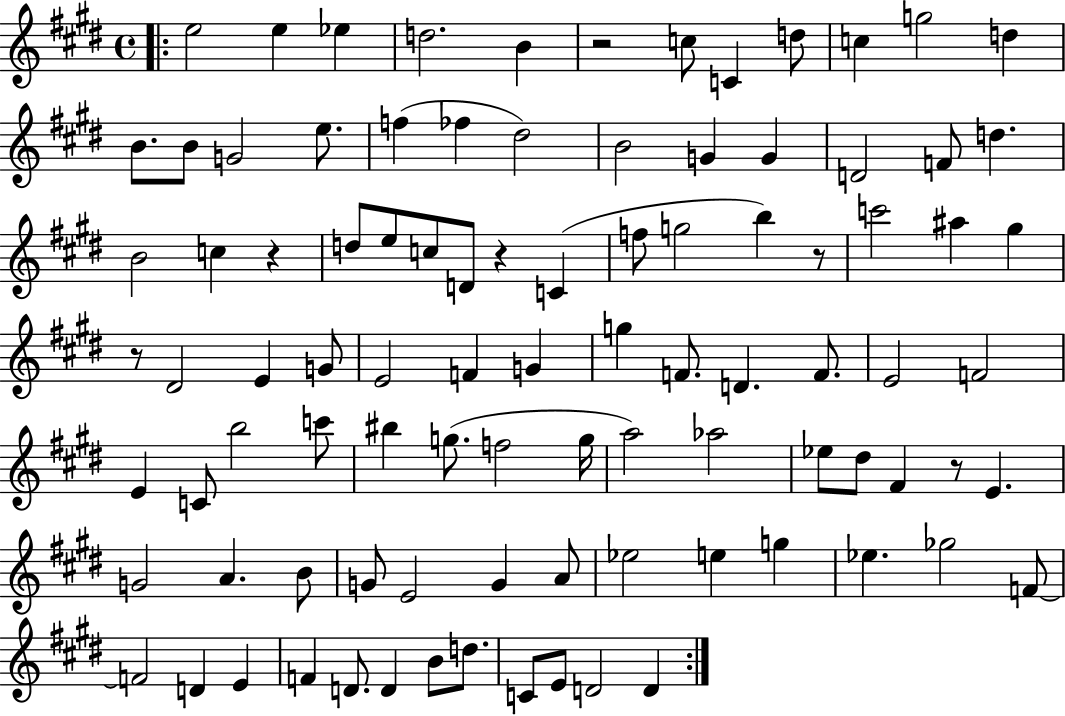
{
  \clef treble
  \time 4/4
  \defaultTimeSignature
  \key e \major
  \repeat volta 2 { \bar ".|:" e''2 e''4 ees''4 | d''2. b'4 | r2 c''8 c'4 d''8 | c''4 g''2 d''4 | \break b'8. b'8 g'2 e''8. | f''4( fes''4 dis''2) | b'2 g'4 g'4 | d'2 f'8 d''4. | \break b'2 c''4 r4 | d''8 e''8 c''8 d'8 r4 c'4( | f''8 g''2 b''4) r8 | c'''2 ais''4 gis''4 | \break r8 dis'2 e'4 g'8 | e'2 f'4 g'4 | g''4 f'8. d'4. f'8. | e'2 f'2 | \break e'4 c'8 b''2 c'''8 | bis''4 g''8.( f''2 g''16 | a''2) aes''2 | ees''8 dis''8 fis'4 r8 e'4. | \break g'2 a'4. b'8 | g'8 e'2 g'4 a'8 | ees''2 e''4 g''4 | ees''4. ges''2 f'8~ | \break f'2 d'4 e'4 | f'4 d'8. d'4 b'8 d''8. | c'8 e'8 d'2 d'4 | }
}